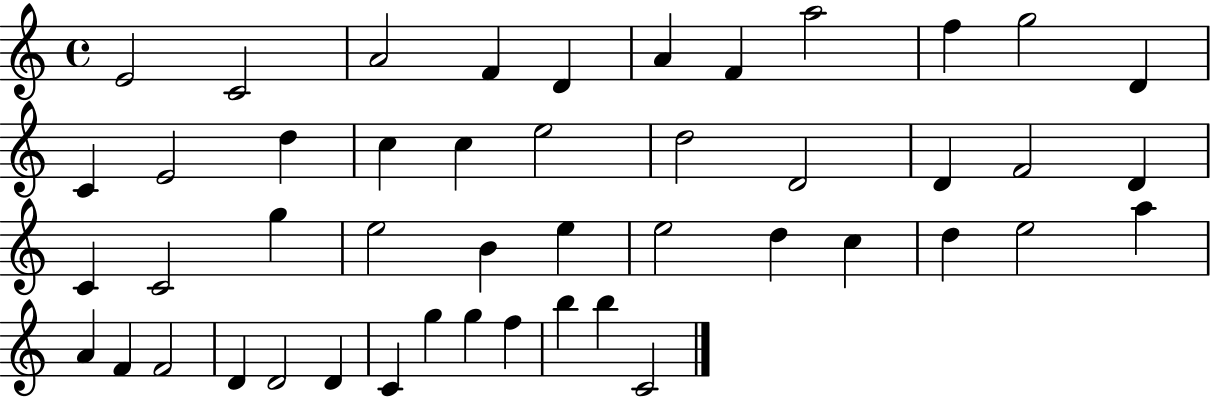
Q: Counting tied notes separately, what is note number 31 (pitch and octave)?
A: C5